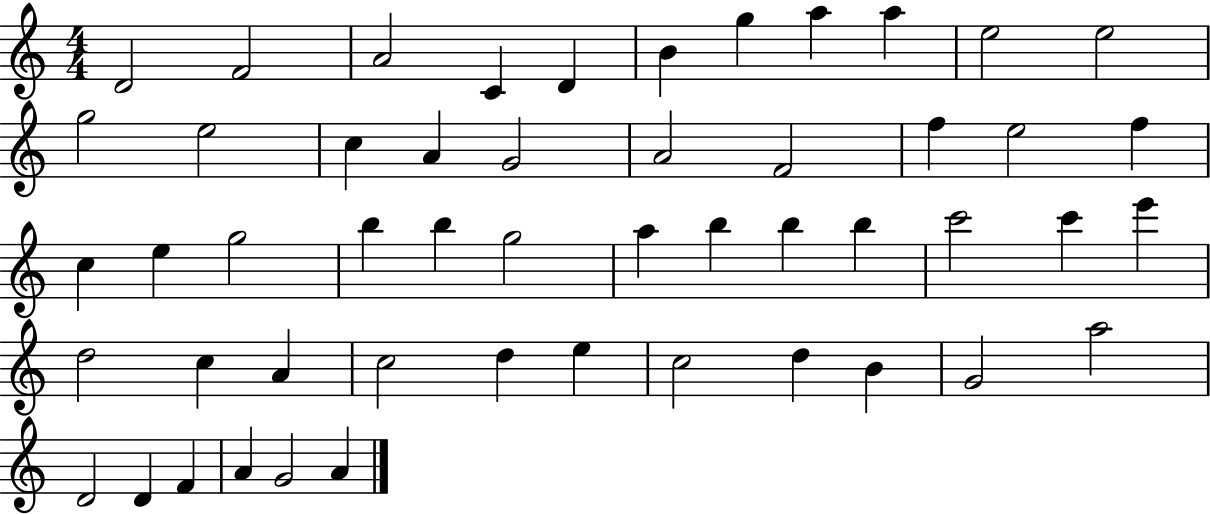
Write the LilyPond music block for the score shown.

{
  \clef treble
  \numericTimeSignature
  \time 4/4
  \key c \major
  d'2 f'2 | a'2 c'4 d'4 | b'4 g''4 a''4 a''4 | e''2 e''2 | \break g''2 e''2 | c''4 a'4 g'2 | a'2 f'2 | f''4 e''2 f''4 | \break c''4 e''4 g''2 | b''4 b''4 g''2 | a''4 b''4 b''4 b''4 | c'''2 c'''4 e'''4 | \break d''2 c''4 a'4 | c''2 d''4 e''4 | c''2 d''4 b'4 | g'2 a''2 | \break d'2 d'4 f'4 | a'4 g'2 a'4 | \bar "|."
}